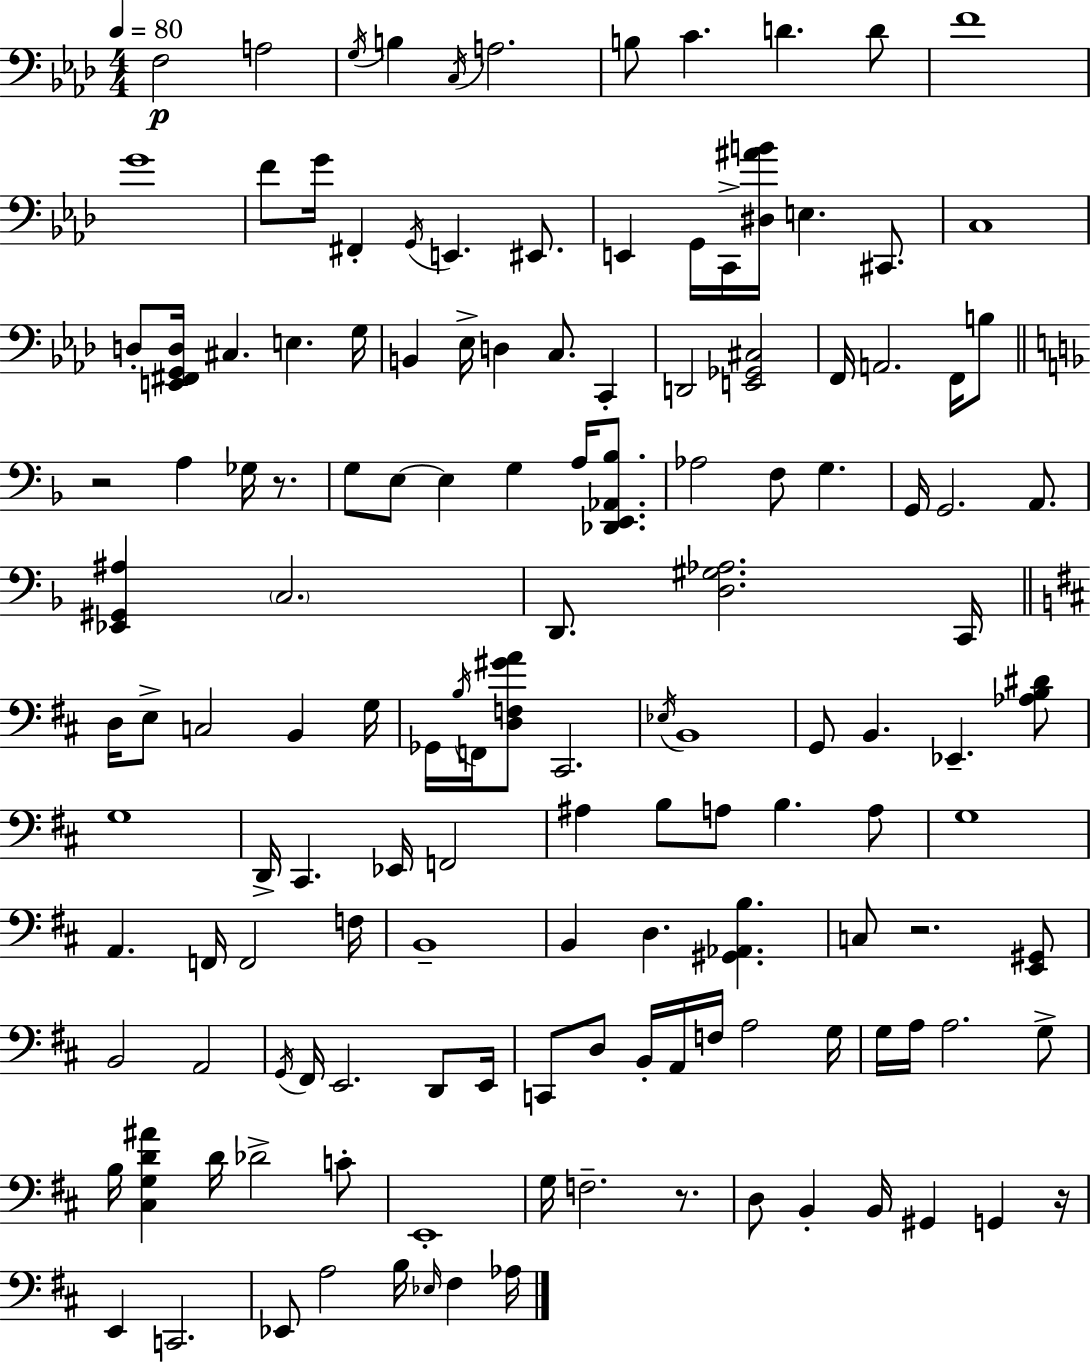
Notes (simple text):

F3/h A3/h {G3/s} B3/q {C3/s} A3/h. B3/e C4/q. D4/q. D4/e F4/w G4/w F4/e G4/s F#2/q {G2/s} E2/q. E#2/e. E2/q G2/s C2/s [D#3,A#4,B4]/s E3/q. C#2/e. C3/w D3/e [E2,F#2,G2,D3]/s C#3/q. E3/q. G3/s B2/q Eb3/s D3/q C3/e. C2/q D2/h [E2,Gb2,C#3]/h F2/s A2/h. F2/s B3/e R/h A3/q Gb3/s R/e. G3/e E3/e E3/q G3/q A3/s [Db2,E2,Ab2,Bb3]/e. Ab3/h F3/e G3/q. G2/s G2/h. A2/e. [Eb2,G#2,A#3]/q C3/h. D2/e. [D3,G#3,Ab3]/h. C2/s D3/s E3/e C3/h B2/q G3/s Gb2/s {B3/s} F2/s [D3,F3,G#4,A4]/e C#2/h. {Eb3/s} B2/w G2/e B2/q. Eb2/q. [Ab3,B3,D#4]/e G3/w D2/s C#2/q. Eb2/s F2/h A#3/q B3/e A3/e B3/q. A3/e G3/w A2/q. F2/s F2/h F3/s B2/w B2/q D3/q. [G#2,Ab2,B3]/q. C3/e R/h. [E2,G#2]/e B2/h A2/h {G2/s} F#2/s E2/h. D2/e E2/s C2/e D3/e B2/s A2/s F3/s A3/h G3/s G3/s A3/s A3/h. G3/e B3/s [C#3,G3,D4,A#4]/q D4/s Db4/h C4/e E2/w G3/s F3/h. R/e. D3/e B2/q B2/s G#2/q G2/q R/s E2/q C2/h. Eb2/e A3/h B3/s {Eb3/s} F#3/q Ab3/s